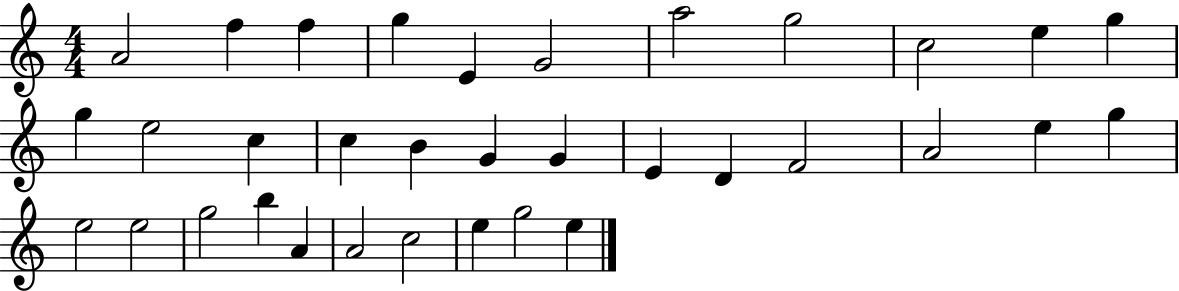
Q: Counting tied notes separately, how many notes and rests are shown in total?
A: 34